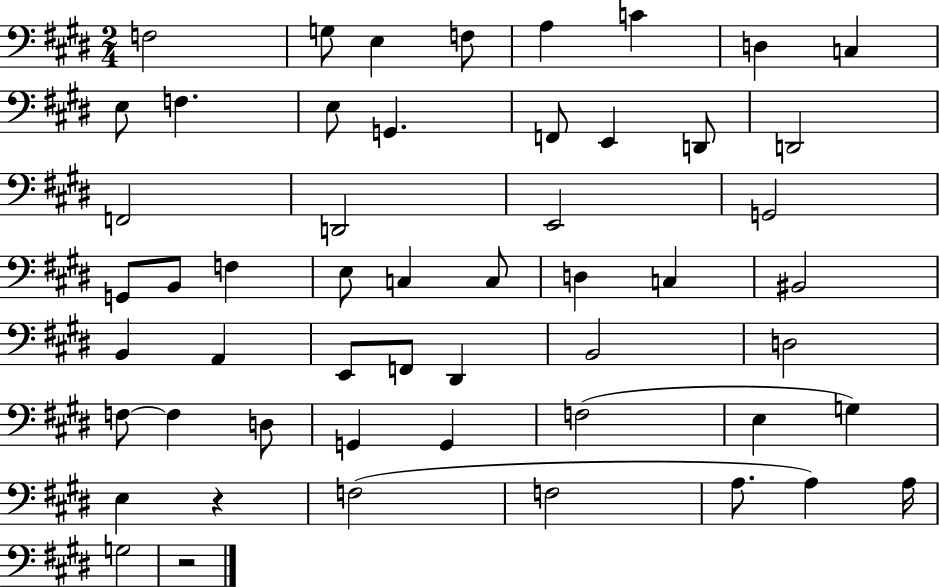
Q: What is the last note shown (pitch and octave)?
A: G3